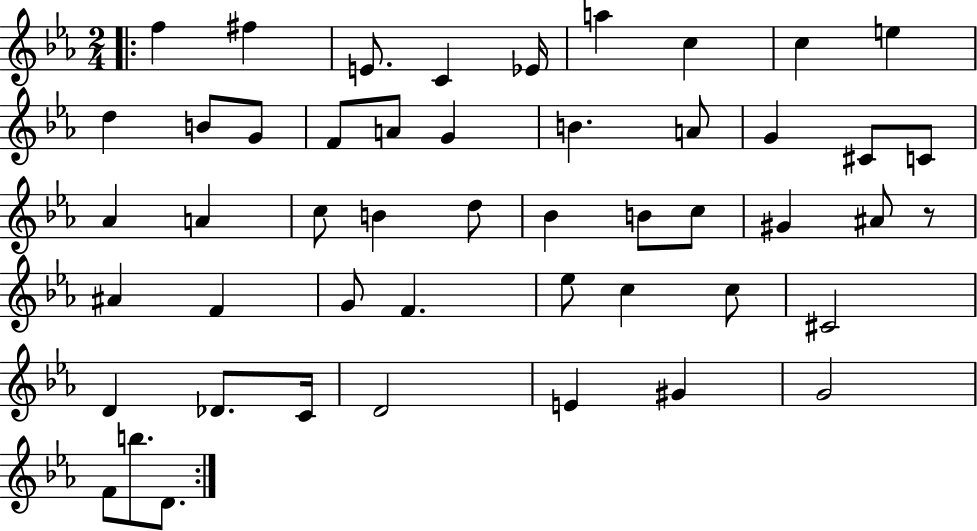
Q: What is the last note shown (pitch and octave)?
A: D4